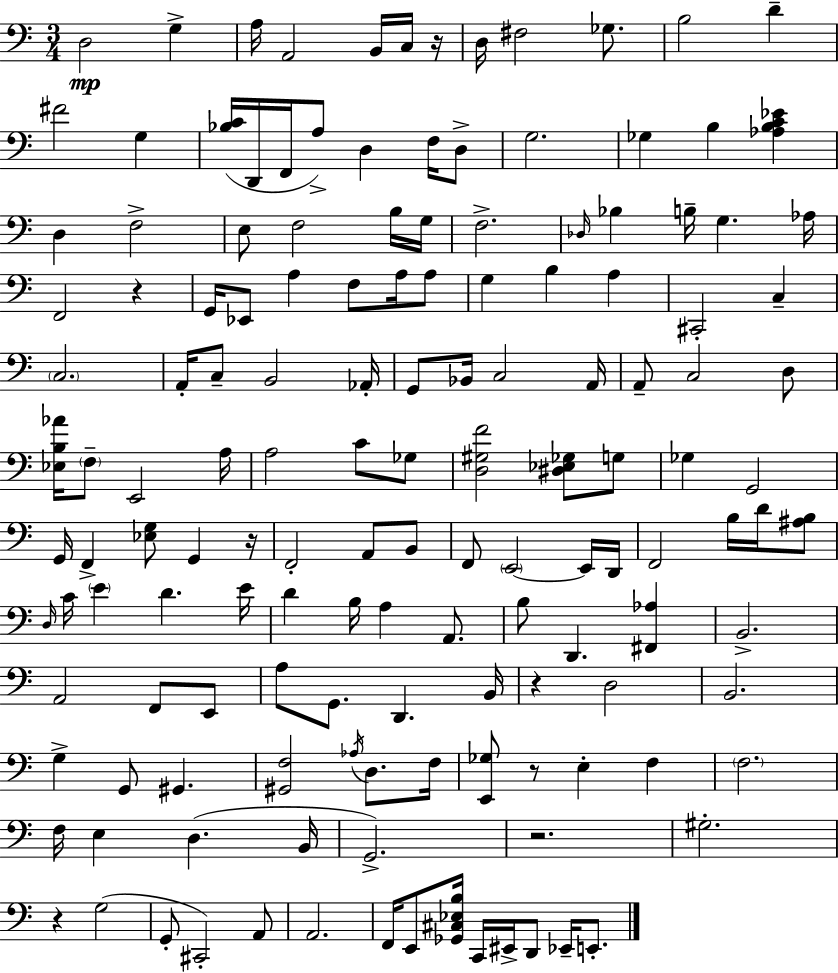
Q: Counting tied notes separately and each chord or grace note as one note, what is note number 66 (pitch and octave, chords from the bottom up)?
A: C4